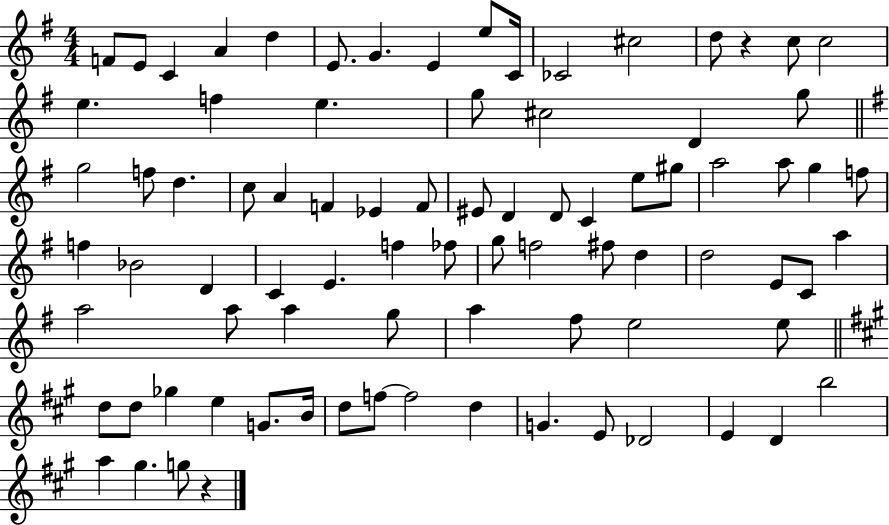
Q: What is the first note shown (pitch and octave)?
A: F4